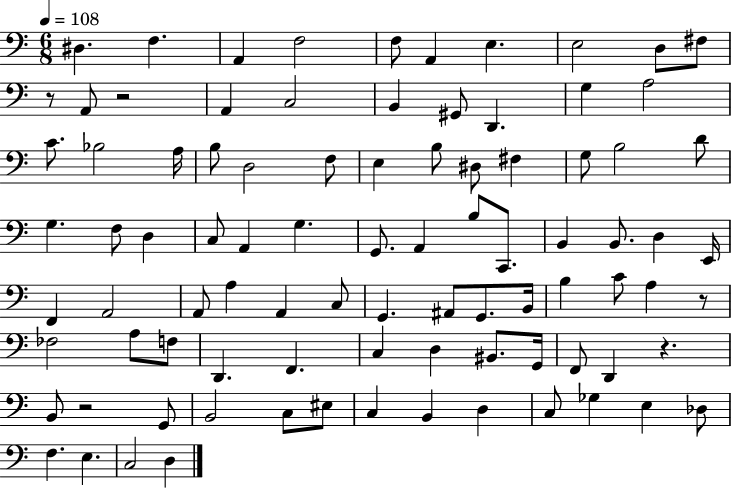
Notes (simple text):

D#3/q. F3/q. A2/q F3/h F3/e A2/q E3/q. E3/h D3/e F#3/e R/e A2/e R/h A2/q C3/h B2/q G#2/e D2/q. G3/q A3/h C4/e. Bb3/h A3/s B3/e D3/h F3/e E3/q B3/e D#3/e F#3/q G3/e B3/h D4/e G3/q. F3/e D3/q C3/e A2/q G3/q. G2/e. A2/q B3/e C2/e. B2/q B2/e. D3/q E2/s F2/q A2/h A2/e A3/q A2/q C3/e G2/q. A#2/e G2/e. B2/s B3/q C4/e A3/q R/e Fb3/h A3/e F3/e D2/q. F2/q. C3/q D3/q B#2/e. G2/s F2/e D2/q R/q. B2/e R/h G2/e B2/h C3/e E#3/e C3/q B2/q D3/q C3/e Gb3/q E3/q Db3/e F3/q. E3/q. C3/h D3/q